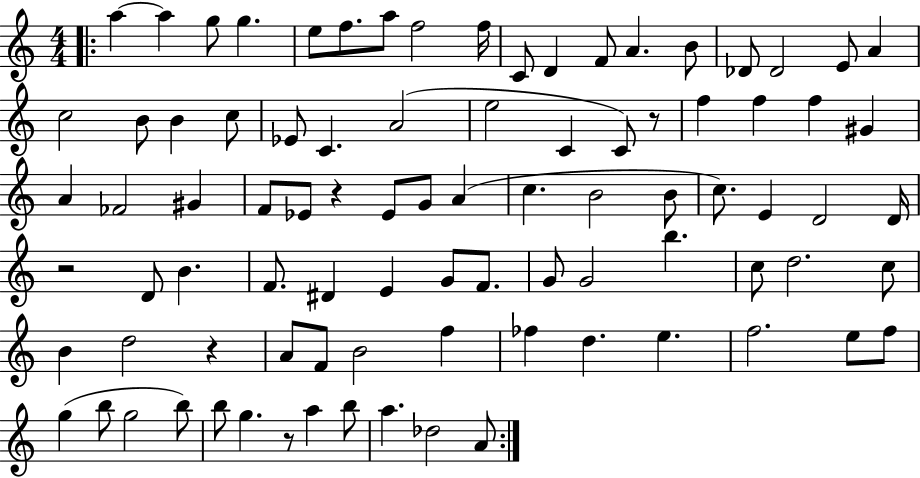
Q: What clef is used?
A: treble